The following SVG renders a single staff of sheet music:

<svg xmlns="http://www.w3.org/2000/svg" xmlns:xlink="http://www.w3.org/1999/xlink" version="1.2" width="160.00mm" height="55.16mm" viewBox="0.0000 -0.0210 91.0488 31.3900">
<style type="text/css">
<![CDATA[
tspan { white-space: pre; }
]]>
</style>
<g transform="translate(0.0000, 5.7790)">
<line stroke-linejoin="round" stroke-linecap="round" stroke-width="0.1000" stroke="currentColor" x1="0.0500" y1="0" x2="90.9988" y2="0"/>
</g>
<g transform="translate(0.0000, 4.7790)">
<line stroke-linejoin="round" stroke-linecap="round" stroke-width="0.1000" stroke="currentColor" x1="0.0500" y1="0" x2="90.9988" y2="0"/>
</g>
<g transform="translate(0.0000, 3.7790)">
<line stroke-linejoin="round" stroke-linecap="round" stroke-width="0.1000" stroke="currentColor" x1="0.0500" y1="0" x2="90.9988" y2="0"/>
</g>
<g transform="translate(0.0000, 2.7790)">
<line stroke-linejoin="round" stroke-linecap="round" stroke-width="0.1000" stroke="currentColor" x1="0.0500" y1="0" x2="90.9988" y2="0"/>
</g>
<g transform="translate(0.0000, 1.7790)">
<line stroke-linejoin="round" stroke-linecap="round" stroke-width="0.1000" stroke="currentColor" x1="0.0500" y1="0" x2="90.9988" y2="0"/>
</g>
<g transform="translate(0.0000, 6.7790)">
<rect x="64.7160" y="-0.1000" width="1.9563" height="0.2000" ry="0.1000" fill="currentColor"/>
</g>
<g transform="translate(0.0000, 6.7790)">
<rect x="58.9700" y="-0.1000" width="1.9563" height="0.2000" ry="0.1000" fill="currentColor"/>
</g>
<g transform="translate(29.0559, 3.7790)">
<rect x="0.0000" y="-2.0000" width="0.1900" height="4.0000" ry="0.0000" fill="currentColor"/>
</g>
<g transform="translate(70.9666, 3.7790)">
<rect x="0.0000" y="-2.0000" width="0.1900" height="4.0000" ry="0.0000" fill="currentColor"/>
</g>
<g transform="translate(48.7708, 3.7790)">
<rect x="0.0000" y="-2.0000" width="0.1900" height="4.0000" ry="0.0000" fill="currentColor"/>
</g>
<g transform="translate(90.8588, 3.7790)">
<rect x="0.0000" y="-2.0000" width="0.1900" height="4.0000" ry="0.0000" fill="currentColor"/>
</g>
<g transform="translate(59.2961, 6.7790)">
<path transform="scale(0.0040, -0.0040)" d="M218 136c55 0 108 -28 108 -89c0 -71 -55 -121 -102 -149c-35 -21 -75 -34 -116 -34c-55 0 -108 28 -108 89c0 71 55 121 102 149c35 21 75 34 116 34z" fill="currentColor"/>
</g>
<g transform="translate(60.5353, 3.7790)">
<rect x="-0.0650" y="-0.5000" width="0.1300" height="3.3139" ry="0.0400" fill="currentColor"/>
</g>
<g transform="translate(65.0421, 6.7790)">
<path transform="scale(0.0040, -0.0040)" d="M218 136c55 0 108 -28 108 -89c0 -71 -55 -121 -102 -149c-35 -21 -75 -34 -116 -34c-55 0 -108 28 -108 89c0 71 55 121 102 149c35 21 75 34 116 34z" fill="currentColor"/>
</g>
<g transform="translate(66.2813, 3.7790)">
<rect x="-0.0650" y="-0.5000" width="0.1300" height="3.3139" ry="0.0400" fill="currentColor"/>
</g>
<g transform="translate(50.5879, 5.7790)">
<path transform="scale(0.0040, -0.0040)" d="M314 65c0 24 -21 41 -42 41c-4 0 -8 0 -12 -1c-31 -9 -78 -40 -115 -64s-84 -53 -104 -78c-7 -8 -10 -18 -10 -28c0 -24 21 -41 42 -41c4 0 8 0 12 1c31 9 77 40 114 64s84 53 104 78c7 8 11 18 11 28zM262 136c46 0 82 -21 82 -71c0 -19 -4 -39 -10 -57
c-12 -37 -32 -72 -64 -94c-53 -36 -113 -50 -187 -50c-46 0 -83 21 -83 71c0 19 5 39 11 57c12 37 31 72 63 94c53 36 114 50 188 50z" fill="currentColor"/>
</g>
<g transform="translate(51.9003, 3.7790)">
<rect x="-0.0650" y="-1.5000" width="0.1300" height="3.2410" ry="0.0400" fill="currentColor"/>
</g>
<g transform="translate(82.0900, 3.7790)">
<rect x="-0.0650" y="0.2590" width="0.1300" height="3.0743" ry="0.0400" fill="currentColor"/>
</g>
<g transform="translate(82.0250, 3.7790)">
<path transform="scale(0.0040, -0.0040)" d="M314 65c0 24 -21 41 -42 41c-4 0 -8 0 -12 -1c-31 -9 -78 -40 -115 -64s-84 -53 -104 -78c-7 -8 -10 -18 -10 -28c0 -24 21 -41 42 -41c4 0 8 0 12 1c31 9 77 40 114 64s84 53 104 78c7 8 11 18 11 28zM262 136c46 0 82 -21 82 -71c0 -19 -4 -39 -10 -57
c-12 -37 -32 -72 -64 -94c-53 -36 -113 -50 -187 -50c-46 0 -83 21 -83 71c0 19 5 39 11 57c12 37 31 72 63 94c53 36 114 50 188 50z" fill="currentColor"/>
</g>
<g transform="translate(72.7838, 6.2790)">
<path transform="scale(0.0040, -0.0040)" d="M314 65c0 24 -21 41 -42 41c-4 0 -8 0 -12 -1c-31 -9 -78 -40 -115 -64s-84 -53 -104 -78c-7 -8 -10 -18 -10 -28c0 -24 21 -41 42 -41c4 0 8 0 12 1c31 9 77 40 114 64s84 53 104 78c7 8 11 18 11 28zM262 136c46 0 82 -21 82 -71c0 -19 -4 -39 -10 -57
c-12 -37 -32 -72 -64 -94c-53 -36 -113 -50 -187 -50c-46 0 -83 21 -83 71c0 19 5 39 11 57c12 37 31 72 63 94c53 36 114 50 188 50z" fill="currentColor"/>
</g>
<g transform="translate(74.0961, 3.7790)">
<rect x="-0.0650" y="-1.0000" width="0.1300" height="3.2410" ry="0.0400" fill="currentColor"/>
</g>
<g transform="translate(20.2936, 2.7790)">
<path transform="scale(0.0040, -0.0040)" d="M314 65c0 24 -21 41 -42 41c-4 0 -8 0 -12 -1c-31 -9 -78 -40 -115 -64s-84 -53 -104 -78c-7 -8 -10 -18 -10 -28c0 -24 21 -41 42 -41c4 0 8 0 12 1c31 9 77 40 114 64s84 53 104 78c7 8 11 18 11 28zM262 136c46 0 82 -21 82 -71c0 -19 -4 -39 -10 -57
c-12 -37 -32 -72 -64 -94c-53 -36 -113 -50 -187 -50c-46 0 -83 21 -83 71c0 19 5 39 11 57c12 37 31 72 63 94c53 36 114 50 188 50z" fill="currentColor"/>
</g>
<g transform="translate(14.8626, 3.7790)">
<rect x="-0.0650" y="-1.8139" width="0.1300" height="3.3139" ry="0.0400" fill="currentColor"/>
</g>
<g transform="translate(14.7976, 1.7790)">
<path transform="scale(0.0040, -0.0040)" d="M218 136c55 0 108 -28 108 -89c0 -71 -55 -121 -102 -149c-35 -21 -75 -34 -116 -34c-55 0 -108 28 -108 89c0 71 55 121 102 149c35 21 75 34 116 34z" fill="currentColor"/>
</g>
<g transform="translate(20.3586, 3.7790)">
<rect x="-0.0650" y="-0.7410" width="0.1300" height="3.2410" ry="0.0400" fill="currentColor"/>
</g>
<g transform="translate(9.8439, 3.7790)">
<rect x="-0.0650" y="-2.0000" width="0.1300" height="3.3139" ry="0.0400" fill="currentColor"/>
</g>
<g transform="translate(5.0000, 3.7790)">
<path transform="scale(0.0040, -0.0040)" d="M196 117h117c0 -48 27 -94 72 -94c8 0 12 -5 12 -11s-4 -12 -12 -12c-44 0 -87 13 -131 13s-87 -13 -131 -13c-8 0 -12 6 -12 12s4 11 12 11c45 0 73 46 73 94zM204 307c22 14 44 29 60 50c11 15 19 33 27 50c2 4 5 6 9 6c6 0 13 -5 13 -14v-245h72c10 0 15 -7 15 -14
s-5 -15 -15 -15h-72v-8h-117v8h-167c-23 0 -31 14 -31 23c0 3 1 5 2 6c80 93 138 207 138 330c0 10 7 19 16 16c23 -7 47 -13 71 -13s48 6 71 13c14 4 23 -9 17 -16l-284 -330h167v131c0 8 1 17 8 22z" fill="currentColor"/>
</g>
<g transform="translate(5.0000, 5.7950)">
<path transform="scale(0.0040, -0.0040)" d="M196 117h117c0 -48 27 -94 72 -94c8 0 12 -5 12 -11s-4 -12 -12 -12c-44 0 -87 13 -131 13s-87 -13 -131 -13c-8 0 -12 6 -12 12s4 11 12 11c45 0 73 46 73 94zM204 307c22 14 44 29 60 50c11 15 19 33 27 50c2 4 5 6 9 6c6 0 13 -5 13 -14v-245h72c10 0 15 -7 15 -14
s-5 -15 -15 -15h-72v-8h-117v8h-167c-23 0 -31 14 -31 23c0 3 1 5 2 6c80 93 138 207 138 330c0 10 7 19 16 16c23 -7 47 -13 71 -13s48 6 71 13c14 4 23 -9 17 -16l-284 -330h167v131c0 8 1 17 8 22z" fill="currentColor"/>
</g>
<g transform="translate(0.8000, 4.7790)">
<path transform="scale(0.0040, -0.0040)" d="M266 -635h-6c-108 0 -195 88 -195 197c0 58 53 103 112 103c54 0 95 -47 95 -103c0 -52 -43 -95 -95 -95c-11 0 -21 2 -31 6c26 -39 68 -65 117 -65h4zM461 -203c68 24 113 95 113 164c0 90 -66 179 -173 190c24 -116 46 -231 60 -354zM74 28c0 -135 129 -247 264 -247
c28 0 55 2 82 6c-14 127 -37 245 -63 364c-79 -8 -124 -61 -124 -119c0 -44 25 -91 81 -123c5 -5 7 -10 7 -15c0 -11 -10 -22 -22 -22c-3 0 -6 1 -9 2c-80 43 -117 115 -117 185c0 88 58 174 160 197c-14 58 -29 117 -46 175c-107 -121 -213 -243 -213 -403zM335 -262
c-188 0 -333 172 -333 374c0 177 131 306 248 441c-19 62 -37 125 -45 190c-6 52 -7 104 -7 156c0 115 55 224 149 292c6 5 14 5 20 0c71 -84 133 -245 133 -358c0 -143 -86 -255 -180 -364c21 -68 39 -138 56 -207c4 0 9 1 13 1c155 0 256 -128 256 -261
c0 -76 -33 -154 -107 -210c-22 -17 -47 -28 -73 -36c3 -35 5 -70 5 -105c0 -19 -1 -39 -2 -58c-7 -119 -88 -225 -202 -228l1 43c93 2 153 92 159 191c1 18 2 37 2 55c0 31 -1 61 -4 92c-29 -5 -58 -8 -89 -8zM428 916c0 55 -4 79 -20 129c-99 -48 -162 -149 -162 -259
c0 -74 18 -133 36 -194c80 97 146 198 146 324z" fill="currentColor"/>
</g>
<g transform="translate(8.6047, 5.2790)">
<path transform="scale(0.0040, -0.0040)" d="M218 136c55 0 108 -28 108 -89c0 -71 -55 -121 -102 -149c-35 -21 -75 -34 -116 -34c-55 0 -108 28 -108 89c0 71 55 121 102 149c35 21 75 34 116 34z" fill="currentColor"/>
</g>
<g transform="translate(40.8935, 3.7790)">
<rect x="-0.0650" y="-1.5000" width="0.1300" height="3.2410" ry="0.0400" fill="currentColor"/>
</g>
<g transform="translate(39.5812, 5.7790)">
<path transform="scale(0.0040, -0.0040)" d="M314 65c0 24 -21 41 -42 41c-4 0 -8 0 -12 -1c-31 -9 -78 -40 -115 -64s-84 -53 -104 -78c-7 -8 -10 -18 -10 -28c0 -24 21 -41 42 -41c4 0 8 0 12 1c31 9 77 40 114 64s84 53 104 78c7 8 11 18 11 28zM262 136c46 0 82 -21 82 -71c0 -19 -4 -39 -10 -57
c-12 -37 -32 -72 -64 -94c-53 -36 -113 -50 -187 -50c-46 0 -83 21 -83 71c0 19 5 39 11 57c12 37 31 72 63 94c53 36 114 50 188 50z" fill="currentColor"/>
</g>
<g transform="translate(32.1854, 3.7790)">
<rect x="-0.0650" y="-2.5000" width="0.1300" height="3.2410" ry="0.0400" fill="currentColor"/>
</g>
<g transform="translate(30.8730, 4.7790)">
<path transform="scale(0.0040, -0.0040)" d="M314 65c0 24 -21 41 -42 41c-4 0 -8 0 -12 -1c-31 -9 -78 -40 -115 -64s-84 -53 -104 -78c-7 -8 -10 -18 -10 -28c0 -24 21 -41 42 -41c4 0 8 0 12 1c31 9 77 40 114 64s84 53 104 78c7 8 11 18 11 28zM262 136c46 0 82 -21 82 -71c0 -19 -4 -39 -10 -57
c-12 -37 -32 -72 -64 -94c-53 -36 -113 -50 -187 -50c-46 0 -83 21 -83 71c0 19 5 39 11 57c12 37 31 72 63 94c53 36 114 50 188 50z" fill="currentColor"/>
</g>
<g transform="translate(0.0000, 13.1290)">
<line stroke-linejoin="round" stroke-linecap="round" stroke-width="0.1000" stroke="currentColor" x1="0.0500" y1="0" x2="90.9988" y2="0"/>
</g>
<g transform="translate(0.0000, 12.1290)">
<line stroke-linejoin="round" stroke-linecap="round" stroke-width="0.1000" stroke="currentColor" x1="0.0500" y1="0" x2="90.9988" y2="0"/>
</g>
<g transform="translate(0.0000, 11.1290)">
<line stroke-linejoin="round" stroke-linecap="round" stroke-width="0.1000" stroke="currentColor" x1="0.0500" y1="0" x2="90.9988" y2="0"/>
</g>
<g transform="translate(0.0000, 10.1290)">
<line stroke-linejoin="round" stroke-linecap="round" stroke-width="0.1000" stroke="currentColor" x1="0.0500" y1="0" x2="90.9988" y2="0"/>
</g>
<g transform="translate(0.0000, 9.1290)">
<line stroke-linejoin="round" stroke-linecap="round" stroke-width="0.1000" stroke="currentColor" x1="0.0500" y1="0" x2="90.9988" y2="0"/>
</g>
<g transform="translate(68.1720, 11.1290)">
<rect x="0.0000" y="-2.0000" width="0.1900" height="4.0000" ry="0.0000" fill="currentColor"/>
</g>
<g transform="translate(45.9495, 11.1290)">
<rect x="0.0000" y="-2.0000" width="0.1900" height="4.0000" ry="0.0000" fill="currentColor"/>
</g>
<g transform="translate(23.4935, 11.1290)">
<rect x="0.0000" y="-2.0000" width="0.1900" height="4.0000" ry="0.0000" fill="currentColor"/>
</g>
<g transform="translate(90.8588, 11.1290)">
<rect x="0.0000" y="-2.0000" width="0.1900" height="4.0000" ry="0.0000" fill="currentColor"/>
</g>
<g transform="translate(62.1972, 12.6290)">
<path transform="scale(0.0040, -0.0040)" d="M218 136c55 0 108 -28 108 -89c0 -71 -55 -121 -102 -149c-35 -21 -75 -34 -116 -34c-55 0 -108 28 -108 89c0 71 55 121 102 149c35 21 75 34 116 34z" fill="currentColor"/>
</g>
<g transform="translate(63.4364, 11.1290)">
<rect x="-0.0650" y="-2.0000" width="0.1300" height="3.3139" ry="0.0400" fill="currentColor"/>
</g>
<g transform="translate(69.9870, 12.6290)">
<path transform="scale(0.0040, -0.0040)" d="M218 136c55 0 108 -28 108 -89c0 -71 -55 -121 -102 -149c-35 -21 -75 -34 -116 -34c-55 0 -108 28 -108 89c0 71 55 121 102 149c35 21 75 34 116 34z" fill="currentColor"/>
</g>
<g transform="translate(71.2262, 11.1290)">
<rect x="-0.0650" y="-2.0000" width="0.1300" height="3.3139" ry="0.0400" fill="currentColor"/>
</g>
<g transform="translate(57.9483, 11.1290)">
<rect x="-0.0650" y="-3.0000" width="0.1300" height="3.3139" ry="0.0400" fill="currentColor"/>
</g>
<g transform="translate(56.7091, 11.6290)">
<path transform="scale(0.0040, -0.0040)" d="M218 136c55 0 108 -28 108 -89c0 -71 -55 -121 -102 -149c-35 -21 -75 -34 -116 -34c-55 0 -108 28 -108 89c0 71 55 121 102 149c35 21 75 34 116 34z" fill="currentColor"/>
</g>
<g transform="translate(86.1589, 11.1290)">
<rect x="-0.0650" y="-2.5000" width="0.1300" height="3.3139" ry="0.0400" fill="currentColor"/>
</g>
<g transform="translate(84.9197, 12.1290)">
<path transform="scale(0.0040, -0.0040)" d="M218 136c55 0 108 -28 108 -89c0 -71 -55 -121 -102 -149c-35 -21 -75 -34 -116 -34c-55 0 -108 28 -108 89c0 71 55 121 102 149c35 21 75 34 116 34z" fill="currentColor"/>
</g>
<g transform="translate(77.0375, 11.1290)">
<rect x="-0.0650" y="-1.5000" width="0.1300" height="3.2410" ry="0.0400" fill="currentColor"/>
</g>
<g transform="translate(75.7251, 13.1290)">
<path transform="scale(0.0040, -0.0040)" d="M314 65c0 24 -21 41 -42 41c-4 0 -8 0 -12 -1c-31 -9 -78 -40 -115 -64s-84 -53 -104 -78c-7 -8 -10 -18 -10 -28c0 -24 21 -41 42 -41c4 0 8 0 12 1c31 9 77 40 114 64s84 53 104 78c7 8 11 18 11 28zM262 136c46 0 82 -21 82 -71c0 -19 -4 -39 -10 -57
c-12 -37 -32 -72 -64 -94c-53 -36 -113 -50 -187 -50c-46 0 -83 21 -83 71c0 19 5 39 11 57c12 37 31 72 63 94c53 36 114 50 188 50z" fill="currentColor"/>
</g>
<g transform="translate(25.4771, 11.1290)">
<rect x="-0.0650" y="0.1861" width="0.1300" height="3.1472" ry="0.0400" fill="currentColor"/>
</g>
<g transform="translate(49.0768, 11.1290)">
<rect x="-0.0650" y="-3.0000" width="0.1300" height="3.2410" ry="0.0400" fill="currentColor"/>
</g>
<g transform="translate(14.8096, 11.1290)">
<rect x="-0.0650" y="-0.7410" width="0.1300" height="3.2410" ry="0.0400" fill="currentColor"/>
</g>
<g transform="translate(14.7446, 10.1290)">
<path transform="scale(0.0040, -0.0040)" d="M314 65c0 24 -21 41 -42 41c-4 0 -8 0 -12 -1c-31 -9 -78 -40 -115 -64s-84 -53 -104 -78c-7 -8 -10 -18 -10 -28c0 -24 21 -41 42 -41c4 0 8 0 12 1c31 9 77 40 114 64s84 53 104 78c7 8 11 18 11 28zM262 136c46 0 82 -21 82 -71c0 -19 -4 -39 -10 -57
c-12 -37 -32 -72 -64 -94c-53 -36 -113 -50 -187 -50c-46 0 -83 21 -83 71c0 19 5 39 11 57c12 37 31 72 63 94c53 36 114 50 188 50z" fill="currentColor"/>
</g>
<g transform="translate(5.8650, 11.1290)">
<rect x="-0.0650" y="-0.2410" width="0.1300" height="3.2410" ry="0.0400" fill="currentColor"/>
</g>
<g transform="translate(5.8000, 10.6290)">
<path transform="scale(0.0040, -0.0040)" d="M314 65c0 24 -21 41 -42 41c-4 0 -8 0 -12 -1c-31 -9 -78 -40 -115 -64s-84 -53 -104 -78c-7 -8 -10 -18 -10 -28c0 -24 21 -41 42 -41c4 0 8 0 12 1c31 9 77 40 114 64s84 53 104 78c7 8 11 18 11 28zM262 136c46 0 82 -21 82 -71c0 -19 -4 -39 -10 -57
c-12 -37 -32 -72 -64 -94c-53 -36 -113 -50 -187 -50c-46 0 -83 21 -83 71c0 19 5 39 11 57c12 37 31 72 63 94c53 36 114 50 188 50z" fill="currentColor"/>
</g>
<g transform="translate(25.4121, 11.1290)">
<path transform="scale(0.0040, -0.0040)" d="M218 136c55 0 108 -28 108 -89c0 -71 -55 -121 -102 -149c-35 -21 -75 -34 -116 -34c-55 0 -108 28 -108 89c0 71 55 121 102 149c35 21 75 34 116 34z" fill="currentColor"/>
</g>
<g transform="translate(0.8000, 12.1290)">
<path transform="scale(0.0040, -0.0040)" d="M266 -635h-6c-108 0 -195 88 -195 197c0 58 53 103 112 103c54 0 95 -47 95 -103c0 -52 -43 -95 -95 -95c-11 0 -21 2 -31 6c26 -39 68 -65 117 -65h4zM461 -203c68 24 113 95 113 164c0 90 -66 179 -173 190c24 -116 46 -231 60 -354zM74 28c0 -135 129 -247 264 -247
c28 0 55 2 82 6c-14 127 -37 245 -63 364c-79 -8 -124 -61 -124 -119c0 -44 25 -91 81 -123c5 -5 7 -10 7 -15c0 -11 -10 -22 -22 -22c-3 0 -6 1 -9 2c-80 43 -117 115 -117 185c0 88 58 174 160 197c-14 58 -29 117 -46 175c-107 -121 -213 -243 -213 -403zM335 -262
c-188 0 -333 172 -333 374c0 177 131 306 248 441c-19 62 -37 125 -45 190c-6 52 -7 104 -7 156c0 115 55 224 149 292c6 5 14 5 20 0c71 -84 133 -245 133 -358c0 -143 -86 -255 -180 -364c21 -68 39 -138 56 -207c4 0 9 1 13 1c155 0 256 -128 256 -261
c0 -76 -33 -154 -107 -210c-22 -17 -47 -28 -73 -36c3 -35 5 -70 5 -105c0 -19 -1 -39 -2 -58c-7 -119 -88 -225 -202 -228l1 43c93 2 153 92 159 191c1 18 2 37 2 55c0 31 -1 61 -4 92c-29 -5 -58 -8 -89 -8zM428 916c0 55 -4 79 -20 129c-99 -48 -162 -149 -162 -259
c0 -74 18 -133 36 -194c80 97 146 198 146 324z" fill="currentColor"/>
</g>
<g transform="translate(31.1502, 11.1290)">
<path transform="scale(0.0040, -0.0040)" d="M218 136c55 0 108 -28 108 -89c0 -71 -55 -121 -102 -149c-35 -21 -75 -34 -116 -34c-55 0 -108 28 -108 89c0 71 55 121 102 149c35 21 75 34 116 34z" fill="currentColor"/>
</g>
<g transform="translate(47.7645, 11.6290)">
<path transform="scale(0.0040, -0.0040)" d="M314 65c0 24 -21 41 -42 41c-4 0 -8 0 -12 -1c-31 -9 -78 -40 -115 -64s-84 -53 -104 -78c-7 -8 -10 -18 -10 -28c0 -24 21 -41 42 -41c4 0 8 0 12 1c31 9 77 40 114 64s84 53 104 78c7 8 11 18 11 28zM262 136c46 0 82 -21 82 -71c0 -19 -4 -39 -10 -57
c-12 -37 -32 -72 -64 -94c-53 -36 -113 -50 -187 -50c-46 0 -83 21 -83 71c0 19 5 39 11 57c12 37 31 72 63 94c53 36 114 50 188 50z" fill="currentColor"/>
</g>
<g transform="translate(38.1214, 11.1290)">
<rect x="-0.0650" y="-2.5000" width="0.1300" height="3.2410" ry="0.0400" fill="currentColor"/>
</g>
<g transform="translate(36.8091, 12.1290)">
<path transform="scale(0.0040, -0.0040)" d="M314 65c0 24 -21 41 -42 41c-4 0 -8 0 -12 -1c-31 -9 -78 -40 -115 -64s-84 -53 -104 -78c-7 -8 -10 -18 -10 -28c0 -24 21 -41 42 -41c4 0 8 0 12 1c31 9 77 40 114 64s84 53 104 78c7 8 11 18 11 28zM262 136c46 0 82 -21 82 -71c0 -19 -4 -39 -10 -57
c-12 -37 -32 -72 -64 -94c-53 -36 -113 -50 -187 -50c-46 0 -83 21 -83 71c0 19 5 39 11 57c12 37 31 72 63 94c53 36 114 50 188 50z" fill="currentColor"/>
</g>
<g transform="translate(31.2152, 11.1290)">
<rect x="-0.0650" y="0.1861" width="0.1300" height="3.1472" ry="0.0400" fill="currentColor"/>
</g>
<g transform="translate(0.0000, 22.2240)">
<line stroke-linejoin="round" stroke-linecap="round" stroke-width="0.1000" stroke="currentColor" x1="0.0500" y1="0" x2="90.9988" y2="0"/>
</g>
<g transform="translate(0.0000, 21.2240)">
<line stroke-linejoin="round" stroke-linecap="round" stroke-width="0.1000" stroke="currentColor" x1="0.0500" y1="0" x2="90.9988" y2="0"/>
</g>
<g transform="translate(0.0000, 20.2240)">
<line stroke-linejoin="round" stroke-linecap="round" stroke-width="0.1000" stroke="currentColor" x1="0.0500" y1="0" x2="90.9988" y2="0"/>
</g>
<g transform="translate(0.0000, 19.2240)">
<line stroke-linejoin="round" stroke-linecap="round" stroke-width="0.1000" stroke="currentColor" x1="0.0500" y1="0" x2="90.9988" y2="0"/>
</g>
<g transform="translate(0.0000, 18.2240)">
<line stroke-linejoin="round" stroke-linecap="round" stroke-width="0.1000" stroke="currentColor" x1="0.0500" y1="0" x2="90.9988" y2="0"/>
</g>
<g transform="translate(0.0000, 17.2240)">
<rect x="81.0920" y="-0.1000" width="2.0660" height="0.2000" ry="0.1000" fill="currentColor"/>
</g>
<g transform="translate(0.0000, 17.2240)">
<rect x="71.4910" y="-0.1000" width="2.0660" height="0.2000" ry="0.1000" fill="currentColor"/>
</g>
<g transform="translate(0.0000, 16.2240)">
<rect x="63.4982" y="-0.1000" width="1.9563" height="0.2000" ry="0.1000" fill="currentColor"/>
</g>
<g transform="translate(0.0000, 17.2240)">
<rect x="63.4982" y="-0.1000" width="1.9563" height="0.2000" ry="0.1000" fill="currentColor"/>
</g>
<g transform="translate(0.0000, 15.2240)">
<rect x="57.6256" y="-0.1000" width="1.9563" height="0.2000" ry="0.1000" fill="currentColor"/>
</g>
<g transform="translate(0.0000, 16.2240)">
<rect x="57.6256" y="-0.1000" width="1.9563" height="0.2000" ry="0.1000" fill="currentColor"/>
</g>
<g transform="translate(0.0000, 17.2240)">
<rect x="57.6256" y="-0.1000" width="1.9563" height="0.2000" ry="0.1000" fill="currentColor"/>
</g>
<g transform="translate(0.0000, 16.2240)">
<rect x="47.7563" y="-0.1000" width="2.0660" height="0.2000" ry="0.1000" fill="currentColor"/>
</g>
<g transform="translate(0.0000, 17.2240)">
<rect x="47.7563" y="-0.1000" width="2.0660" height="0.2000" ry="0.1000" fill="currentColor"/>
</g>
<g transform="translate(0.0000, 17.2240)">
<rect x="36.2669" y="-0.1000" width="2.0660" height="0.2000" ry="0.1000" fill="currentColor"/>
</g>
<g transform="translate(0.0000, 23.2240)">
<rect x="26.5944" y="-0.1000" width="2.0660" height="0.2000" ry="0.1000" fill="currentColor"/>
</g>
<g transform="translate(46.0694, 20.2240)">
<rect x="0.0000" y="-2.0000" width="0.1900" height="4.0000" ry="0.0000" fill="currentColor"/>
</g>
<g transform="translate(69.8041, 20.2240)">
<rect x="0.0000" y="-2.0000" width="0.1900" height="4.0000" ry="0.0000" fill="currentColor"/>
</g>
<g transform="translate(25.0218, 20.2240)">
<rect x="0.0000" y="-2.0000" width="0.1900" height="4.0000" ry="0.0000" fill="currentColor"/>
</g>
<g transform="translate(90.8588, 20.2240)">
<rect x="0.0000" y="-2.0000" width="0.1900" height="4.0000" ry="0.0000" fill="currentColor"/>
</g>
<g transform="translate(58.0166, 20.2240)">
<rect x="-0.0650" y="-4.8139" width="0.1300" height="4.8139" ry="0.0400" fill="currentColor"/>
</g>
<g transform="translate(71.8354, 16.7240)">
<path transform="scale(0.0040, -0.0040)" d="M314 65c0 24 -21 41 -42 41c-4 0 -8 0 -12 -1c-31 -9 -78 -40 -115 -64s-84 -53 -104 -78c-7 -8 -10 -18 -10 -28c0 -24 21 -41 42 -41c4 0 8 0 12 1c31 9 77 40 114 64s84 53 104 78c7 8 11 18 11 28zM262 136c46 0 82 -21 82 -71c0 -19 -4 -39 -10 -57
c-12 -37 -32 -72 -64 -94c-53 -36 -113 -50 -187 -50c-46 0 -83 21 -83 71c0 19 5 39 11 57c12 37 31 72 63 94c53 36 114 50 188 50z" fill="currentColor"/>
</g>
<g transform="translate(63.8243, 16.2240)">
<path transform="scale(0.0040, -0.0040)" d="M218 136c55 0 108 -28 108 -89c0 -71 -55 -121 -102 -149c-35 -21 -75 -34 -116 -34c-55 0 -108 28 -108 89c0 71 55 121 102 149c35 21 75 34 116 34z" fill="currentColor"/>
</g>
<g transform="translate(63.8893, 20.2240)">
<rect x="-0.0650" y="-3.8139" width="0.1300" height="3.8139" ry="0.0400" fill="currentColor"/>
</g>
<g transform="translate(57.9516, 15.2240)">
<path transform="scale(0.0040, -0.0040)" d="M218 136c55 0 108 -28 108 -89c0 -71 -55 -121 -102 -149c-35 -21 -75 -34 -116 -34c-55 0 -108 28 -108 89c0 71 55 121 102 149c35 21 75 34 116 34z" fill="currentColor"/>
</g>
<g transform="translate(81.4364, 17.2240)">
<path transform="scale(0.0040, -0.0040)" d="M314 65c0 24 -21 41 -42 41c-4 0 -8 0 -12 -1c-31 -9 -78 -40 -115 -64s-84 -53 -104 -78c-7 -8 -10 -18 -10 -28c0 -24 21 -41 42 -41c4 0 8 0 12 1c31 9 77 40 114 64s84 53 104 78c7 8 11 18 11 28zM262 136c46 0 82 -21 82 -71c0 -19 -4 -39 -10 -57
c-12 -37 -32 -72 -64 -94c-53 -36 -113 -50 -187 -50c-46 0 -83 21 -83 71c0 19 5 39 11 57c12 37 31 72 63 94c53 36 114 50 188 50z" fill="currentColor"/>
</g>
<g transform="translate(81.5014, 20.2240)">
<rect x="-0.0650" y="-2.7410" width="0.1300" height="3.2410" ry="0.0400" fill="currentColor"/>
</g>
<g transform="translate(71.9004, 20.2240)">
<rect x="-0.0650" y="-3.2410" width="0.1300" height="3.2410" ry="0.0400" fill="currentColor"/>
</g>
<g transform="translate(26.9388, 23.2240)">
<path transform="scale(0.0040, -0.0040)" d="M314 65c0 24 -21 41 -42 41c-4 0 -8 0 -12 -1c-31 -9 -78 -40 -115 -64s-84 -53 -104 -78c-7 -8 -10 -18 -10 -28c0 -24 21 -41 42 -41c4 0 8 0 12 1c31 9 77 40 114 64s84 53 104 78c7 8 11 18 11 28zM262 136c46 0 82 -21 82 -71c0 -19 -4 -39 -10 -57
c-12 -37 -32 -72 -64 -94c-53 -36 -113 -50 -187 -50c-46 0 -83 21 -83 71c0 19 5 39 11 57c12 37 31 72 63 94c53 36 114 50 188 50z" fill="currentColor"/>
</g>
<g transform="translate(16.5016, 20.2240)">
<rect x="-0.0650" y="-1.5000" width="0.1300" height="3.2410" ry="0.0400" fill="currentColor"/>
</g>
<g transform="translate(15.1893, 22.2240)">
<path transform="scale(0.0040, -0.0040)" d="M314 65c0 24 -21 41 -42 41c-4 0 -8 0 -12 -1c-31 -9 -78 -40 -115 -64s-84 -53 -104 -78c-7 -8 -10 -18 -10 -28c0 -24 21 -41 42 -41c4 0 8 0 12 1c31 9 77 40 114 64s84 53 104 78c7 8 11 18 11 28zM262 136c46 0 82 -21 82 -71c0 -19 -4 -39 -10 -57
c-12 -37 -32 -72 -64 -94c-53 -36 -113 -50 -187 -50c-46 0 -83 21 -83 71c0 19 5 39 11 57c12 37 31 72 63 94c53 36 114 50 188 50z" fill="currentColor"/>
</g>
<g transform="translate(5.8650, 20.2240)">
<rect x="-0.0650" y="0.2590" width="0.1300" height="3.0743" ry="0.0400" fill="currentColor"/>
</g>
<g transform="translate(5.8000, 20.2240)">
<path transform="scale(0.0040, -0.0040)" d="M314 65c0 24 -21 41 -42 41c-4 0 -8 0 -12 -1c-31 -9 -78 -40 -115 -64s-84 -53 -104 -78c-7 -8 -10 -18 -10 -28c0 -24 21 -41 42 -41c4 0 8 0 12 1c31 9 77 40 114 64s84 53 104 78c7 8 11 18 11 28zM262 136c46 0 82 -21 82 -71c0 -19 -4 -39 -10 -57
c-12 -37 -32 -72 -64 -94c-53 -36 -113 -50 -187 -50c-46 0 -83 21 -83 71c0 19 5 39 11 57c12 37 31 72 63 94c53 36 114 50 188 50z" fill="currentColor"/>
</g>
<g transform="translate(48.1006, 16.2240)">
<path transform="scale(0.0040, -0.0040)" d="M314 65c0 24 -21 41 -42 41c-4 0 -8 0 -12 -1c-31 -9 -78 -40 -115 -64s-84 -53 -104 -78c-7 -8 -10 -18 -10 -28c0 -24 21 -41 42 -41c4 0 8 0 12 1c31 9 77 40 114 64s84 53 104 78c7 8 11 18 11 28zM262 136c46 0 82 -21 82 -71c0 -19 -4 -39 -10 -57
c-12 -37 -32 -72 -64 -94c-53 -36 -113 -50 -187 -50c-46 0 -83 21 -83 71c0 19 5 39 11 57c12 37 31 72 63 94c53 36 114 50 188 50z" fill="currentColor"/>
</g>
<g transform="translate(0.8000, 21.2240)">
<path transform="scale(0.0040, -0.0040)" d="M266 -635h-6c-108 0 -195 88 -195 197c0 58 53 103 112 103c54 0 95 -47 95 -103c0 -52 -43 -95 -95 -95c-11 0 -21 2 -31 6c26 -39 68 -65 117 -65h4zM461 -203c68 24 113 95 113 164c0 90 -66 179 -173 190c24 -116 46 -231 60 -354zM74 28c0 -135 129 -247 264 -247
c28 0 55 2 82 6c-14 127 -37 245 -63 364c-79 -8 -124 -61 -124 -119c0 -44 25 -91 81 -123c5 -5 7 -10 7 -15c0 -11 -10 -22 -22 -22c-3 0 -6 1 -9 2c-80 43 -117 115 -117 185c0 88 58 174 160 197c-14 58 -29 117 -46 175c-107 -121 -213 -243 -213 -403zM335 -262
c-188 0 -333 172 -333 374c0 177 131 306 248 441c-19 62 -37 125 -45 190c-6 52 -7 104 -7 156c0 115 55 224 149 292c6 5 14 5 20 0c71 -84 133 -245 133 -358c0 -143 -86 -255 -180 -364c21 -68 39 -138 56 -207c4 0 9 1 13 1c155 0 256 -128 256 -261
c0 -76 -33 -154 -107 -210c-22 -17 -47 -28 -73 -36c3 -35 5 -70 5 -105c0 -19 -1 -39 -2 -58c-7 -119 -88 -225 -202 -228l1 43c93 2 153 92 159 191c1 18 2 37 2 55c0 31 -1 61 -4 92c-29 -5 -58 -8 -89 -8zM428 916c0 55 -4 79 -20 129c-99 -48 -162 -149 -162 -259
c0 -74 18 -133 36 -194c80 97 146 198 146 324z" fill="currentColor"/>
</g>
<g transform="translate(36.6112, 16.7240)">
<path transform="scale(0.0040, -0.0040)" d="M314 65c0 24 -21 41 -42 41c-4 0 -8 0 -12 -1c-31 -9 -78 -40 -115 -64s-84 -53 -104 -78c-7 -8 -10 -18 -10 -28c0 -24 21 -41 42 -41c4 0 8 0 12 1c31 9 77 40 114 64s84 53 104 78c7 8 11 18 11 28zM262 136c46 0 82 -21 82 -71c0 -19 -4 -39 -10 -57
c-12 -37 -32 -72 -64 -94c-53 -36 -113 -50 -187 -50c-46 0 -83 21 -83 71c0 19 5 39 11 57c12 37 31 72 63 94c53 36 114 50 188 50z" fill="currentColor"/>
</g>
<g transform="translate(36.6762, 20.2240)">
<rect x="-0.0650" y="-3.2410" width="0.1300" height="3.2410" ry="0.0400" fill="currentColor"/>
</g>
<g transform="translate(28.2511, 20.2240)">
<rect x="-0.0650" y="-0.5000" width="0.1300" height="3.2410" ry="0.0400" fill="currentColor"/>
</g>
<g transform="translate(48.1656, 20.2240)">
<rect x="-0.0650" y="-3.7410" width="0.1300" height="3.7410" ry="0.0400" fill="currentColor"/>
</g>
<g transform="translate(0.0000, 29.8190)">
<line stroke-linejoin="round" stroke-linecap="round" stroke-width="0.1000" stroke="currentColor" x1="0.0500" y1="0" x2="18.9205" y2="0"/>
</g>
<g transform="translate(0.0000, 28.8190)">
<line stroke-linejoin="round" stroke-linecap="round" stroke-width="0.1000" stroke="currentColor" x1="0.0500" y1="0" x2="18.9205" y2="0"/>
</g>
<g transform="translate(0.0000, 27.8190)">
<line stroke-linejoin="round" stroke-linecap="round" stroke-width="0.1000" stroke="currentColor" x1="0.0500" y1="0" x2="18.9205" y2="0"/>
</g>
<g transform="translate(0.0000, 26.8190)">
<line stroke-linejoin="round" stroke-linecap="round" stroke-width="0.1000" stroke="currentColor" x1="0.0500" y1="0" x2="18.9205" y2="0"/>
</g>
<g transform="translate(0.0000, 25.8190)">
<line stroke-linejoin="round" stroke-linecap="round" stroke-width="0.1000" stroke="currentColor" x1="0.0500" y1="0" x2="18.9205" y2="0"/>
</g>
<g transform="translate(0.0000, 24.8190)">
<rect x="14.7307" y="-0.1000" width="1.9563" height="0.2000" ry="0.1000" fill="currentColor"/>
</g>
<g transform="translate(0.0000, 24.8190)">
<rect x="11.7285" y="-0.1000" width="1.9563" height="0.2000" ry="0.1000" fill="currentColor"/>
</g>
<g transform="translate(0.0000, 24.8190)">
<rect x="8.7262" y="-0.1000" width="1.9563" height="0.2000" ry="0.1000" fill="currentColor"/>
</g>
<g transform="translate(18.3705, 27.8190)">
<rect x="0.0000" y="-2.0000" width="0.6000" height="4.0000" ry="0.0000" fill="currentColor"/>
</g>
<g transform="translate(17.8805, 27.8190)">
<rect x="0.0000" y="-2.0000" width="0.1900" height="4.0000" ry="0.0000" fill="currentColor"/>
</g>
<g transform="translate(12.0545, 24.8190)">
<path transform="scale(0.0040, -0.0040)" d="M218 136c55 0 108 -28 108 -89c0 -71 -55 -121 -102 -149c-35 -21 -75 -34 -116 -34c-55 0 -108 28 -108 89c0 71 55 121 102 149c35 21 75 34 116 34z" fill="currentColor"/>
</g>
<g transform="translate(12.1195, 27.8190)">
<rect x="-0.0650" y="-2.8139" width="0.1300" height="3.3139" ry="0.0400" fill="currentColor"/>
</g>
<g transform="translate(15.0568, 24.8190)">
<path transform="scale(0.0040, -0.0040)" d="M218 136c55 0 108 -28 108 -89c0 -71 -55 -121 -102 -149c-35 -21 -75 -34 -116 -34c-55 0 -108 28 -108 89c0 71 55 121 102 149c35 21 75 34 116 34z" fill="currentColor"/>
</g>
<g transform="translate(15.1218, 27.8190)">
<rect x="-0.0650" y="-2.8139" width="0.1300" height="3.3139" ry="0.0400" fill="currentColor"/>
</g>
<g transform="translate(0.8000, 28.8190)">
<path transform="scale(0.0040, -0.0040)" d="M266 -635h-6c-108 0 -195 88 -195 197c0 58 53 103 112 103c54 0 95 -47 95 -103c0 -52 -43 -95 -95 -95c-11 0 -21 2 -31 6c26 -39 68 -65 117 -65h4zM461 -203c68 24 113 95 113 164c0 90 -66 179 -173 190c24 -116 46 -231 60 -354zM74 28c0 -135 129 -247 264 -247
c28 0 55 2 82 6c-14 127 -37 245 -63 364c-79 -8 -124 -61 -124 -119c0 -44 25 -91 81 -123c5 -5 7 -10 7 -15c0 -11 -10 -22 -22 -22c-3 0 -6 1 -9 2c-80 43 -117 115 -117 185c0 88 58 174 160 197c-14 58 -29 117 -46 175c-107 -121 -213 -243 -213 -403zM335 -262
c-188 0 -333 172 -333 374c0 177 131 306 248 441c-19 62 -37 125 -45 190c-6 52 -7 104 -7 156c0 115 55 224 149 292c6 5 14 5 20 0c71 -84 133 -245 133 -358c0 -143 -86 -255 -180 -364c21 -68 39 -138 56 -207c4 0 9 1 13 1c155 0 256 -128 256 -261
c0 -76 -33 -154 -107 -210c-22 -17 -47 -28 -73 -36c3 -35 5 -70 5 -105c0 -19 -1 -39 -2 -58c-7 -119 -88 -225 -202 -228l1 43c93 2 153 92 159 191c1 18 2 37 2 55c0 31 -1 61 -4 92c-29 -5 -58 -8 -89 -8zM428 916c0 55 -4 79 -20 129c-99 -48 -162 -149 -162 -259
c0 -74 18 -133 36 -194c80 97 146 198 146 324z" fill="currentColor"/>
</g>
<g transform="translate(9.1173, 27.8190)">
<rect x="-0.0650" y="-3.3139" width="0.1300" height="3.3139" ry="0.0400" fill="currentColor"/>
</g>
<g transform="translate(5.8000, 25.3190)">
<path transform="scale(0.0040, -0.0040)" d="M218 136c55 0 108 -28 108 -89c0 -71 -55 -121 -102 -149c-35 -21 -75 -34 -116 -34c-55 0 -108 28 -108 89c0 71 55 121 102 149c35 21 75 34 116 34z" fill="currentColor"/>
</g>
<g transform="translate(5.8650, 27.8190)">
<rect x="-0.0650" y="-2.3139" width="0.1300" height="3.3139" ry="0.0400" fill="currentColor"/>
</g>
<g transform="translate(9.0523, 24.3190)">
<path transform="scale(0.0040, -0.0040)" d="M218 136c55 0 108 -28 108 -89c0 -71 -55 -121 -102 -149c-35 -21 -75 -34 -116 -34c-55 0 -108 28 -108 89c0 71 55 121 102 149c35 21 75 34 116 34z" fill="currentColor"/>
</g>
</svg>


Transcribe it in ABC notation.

X:1
T:
M:4/4
L:1/8
K:C
F2 f2 d4 | G4 E4 | E4 C2 C2 | D4 B4 |
c4 d4 | B2 B2 G4 | A4 A2 F2 | F2 E4 G2 |
B4 E4 | C4 b4 | c'4 e'2 c'2 | b4 a4 |
g2 b2 a2 a2 |]